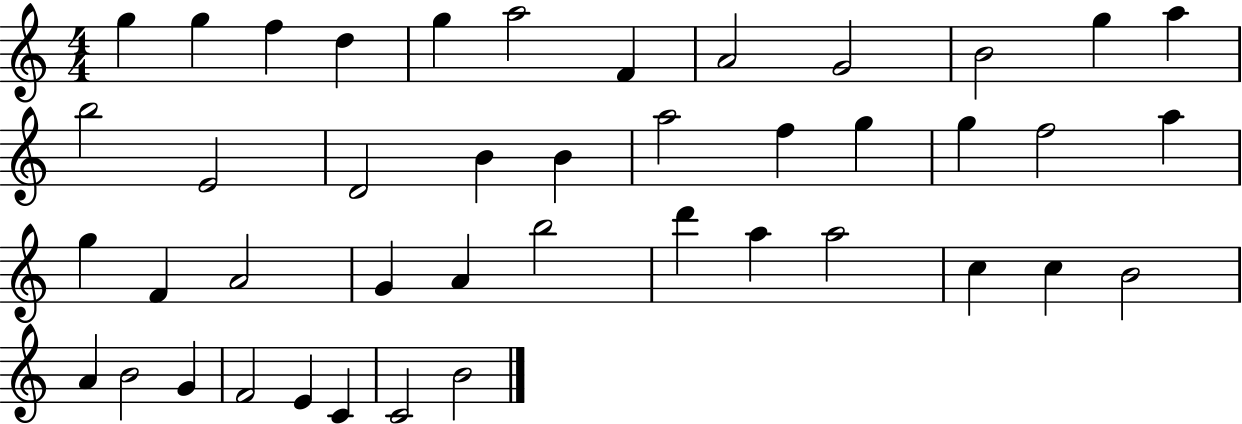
{
  \clef treble
  \numericTimeSignature
  \time 4/4
  \key c \major
  g''4 g''4 f''4 d''4 | g''4 a''2 f'4 | a'2 g'2 | b'2 g''4 a''4 | \break b''2 e'2 | d'2 b'4 b'4 | a''2 f''4 g''4 | g''4 f''2 a''4 | \break g''4 f'4 a'2 | g'4 a'4 b''2 | d'''4 a''4 a''2 | c''4 c''4 b'2 | \break a'4 b'2 g'4 | f'2 e'4 c'4 | c'2 b'2 | \bar "|."
}